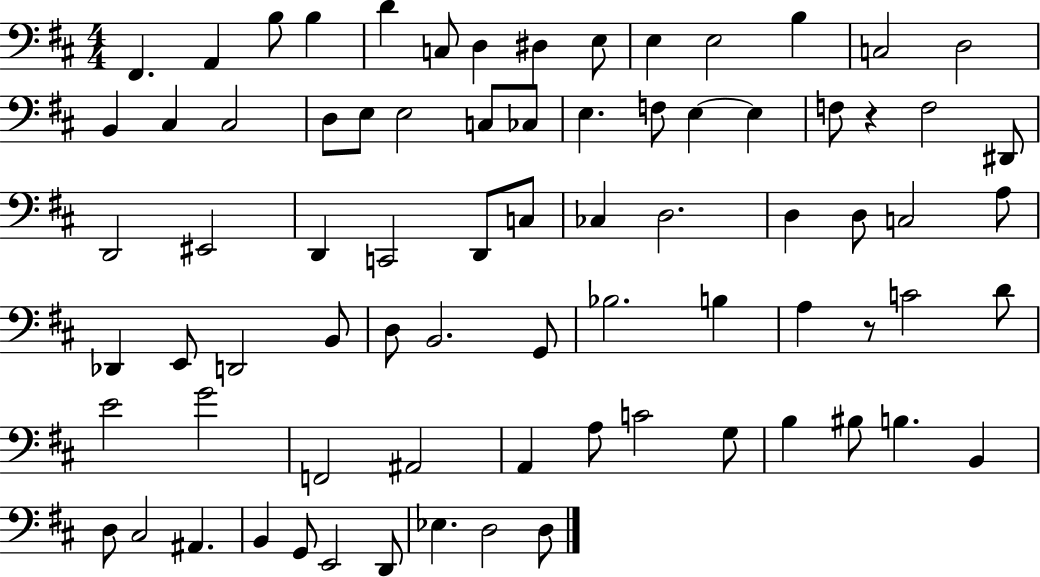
F#2/q. A2/q B3/e B3/q D4/q C3/e D3/q D#3/q E3/e E3/q E3/h B3/q C3/h D3/h B2/q C#3/q C#3/h D3/e E3/e E3/h C3/e Cb3/e E3/q. F3/e E3/q E3/q F3/e R/q F3/h D#2/e D2/h E#2/h D2/q C2/h D2/e C3/e Cb3/q D3/h. D3/q D3/e C3/h A3/e Db2/q E2/e D2/h B2/e D3/e B2/h. G2/e Bb3/h. B3/q A3/q R/e C4/h D4/e E4/h G4/h F2/h A#2/h A2/q A3/e C4/h G3/e B3/q B#3/e B3/q. B2/q D3/e C#3/h A#2/q. B2/q G2/e E2/h D2/e Eb3/q. D3/h D3/e